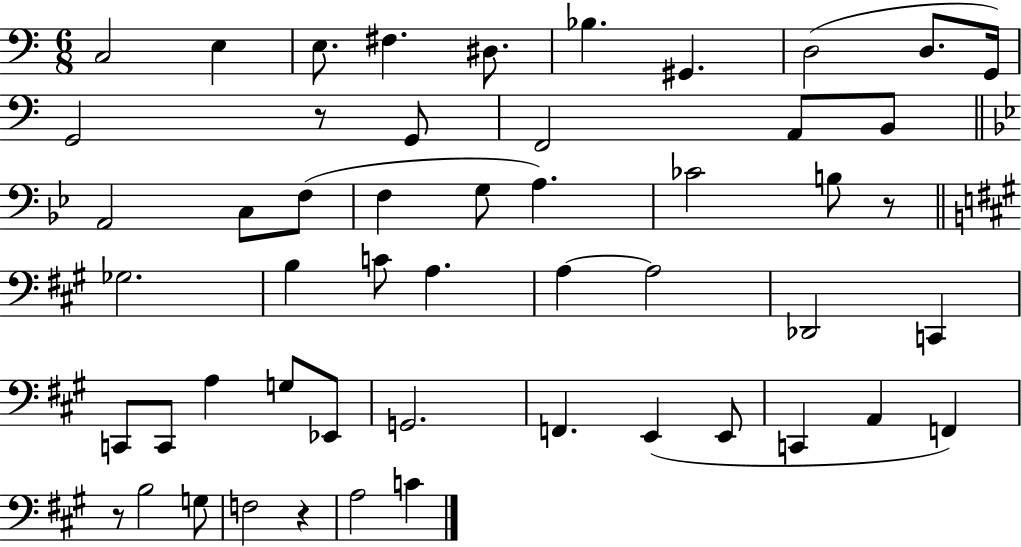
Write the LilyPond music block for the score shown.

{
  \clef bass
  \numericTimeSignature
  \time 6/8
  \key c \major
  c2 e4 | e8. fis4. dis8. | bes4. gis,4. | d2( d8. g,16) | \break g,2 r8 g,8 | f,2 a,8 b,8 | \bar "||" \break \key bes \major a,2 c8 f8( | f4 g8 a4.) | ces'2 b8 r8 | \bar "||" \break \key a \major ges2. | b4 c'8 a4. | a4~ a2 | des,2 c,4 | \break c,8 c,8 a4 g8 ees,8 | g,2. | f,4. e,4( e,8 | c,4 a,4 f,4) | \break r8 b2 g8 | f2 r4 | a2 c'4 | \bar "|."
}